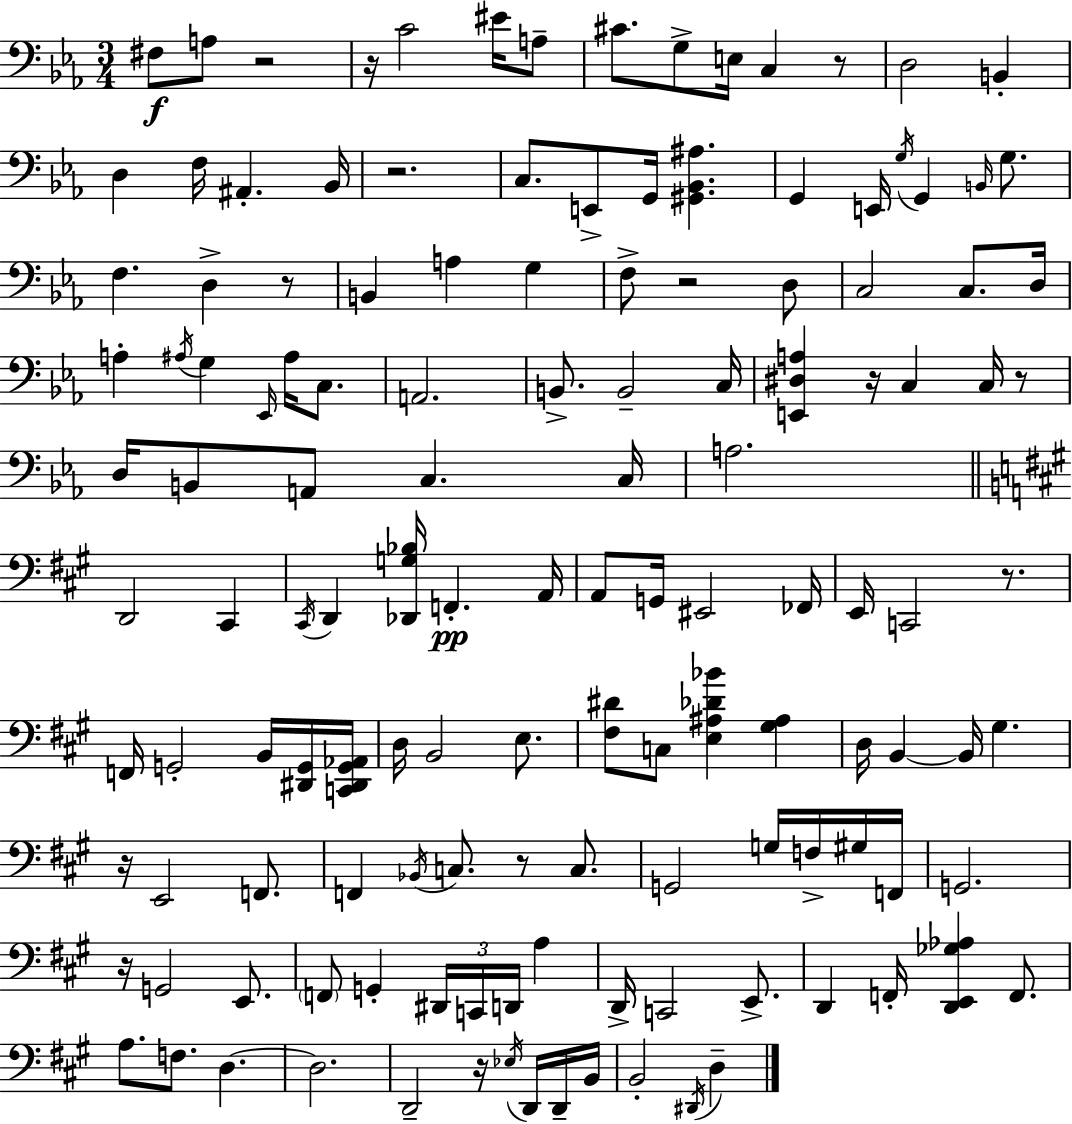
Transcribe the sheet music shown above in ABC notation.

X:1
T:
M:3/4
L:1/8
K:Cm clef=bass
!f!^F, =A, z4 | z/2 C4 ^E/2 !tenuto!=A, | ^C3/2 !accent!G, =E,/2 =C,2 z | D,4 .=B,,2 |
D,2 F,/2 .^A,,3 B,,/2 | z6 | C,3/2 !accent!=E,, G,,/2 [^G,,B,,^A,]3 | G,,2 =E,,/2 {/G,/2} G,,2 {=B,,/2} G,3/2 |
F,3 !accent!D,2 z | =B,,2 =A,2 G,2 | !accent!F, z4 D, | C,4 C,3/2 D,/2 |
.=A,2 {/^A,/2} G,2 {E,,/2} ^A,/2 C,3/2 | =A,,6 | !accent!=B,,3/2 !tenuto!=B,,4 C,/2 | [=E,,^D,=A,]2 z/2 C,2 C,/2 z |
D,/2 =B,, =A,, C,3 C,/2 | =A,6 ||
K:A clef=bass
D,,4 C,,2 | {/C,,/2} D,,2 [_D,,=G,_B,]/2 !pp!.=F,,3 A,,/2 | A,, =G,,/2 ^E,,4 _F,,/2 | E,,/2 =C,,4 z3/2 |
=F,,/2 .=G,,4 B,,/2 [^D,,=G,,]/2 [=C,,^D,,=G,,_A,,]/2 | D,/2 B,,4 E,3/2 | [F,^D] =C, [E,^A,_D_B]2 [G,^A,]2 | D,/2 B,,2- B,,/2 G,3 |
z/2 E,,4 =F,,3/2 | =F,,2 {/_B,,/2} =C,3/2 z =C,3/2 | =G,,4 =G,/2 !accent!=F,/2 ^G,/2 =F,,/2 | =G,,6 |
z/2 =G,,4 E,,3/2 | =F,, .=G,,2 (3^D,,/2 =C,,/2 =D,,/2 A,2 | !accent!D,,/2 =C,,4 !accent!E,,3/2 | D,,2 .=F,,/2 [D,,E,,_G,_A,]2 =F,,3/2 |
A,3/2 =F,3/2 D,3- | D,6 | !tenuto!D,,4 z/2 {/_E,/2} D,,/2 !tenuto!D,,/2 B,,/2 | .B,,4 {/^D,,/2} !tenuto!=D,2 |]